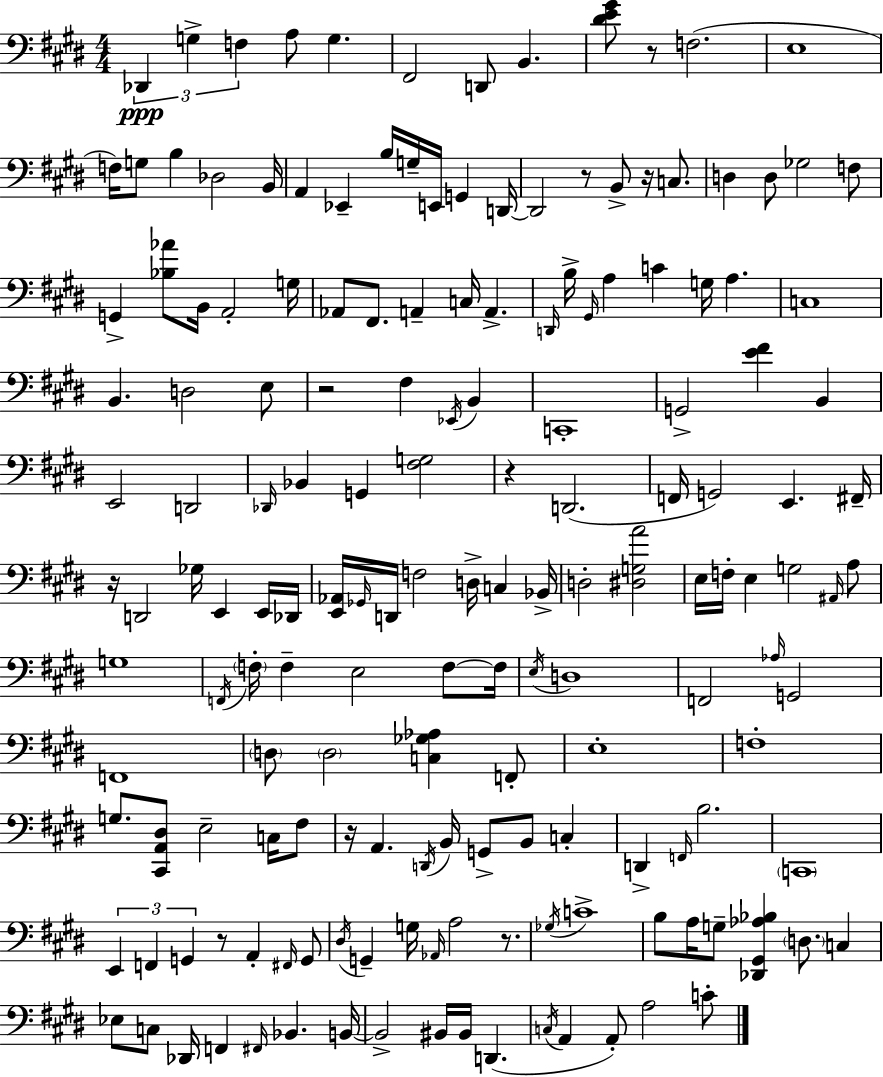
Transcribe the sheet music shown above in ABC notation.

X:1
T:
M:4/4
L:1/8
K:E clef=bass
(3!ppp!_D,,2 !accent!=G,2 =F,2 A, =G,3 | F,,4 =D,, B,,3 | [DEG] z (=F,6 | E,8 |
=F,/2) =G, B,2 _D,4 B,,/2 | A,,2 !tenuto!_E,,2 B,/2 !tenuto!=G,/2 =E,,/2 =G,,2 =D,,/2- | =D,,4 z !accent!B,, z/2 =C,3/2 | =D,2 =D, _G,4 =F, |
!accent!=G,,2 [_B,_A] =B,,/2 .=A,,4 =G,/2 | _A,, F,,3/2 !tenuto!=A,,2 =C,/2 !accent!=A,,3 | {=D,,/2} !accent!B,/2 {G,,/2} A,2 =C2 =G,/2 A,3 | =C,8 |
B,,3 =D,4 E, | z4 F,2 {/_E,,/2} B,,2 | .=C,,8 | !accent!=G,,4 [EF]2 B,,2 |
E,,4 =D,,4 | {_D,,/2} _B,,2 =G,,2 [F,=G,]4 | z2 (=D,,6 | =F,,/2 =G,,4) E,,3 !tenuto!^F,,/2 |
z/2 =D,,4 _G,/2 E,,2 E,,/2 _D,,/2 | [E,,_A,,]/2 {_G,,/2} =D,,/2 =F,4 !accent!=D,/2 =C,2 !accent!_B,,/2 | .=D,4 [^D,=G,A]4 | E,/2 .=F,/2 E,2 =G,4 {^A,,/2} =A, |
=G,8 | {/=F,,/2} .=F,/2 !tenuto!=F,2 E,4 =F,- =F,/2 | {/E,/2} =D,8 | =F,,4 {_A,/2} =G,,4 |
=F,,8 | =D, =D,4 [=C,_G,_A,]2 .=F,, | .E,8 | .=F,8 |
=G,3/2 [C,,A,,D,] !tenuto!E,4 =C,/2 F, | z/2 A,,3 {/=D,,/2} B,,/2 !accent!=G,, B,, .=C,2 | !accent!=D,,2 {=F,,/2} B,6 | =C,,8 |
(3E,,2 =F,,2 =G,,2 z .A,,2 {^F,,/2} =G,, | {/D,/2} !tenuto!=G,,2 =G,/2 {_A,,/2} =A,4 z3/2 | {/_G,/2} !accent!=C8 | B, A,/2 !tenuto!=G, [_D,,^G,,_A,_B,]2 =D,3/2 =C,2 |
_E, =C, _D,,/2 =F,,2 {^F,,/2} _B,,3 =B,,/2- | !accent!B,,4 ^B,,/2 ^B,,/2 (=D,,3 | {/=C,/2} A,,2 .A,,) A,4 .=C |]